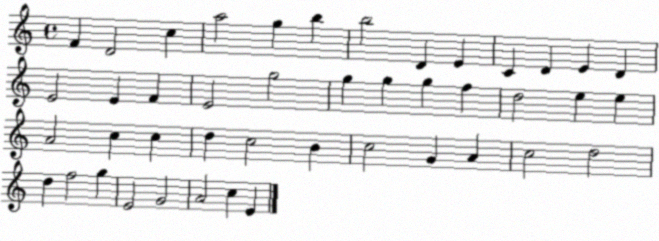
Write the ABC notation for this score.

X:1
T:
M:C
L:1/8
K:C
F2 D4 c2 | a4 g2 b2 | b4 D2 E2 | C2 D2 E2 D2 |
E4 E2 F2 | E4 g4 | g2 g2 g2 f2 | d4 e2 e2 |
A4 c2 c2 | d2 c4 B2 | c4 G2 A2 | c4 d4 |
d2 f4 g2 | E4 G4 | A4 c2 E2 |]